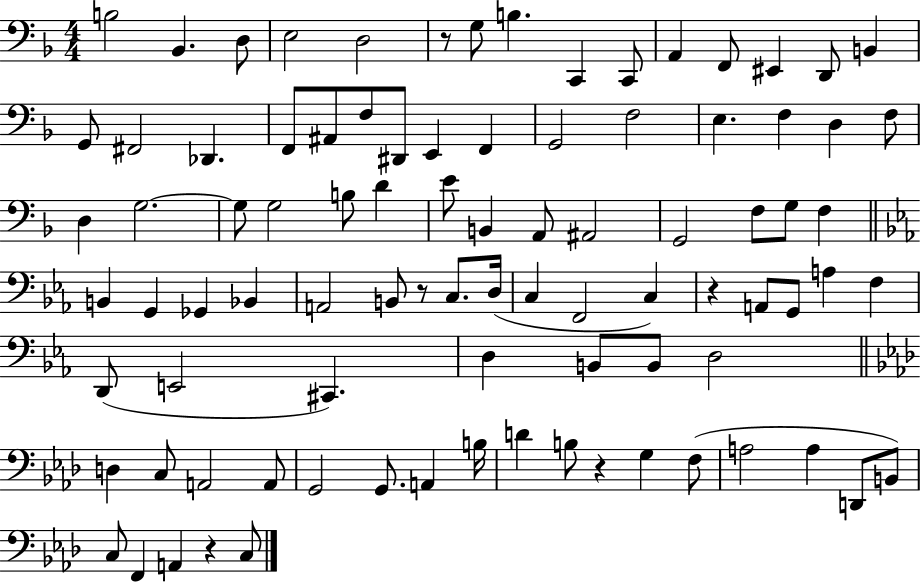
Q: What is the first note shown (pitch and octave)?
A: B3